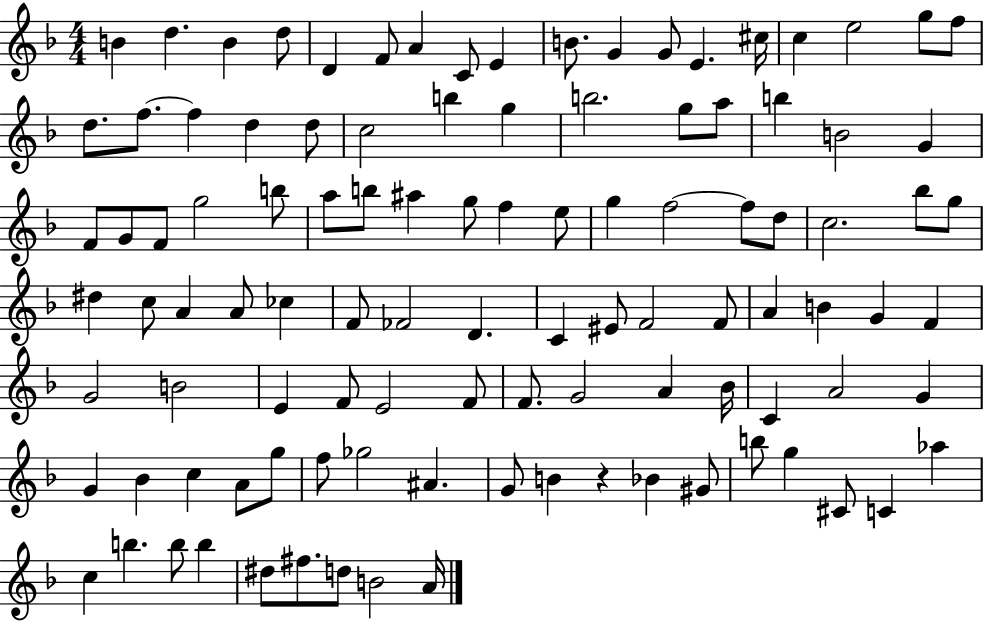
{
  \clef treble
  \numericTimeSignature
  \time 4/4
  \key f \major
  b'4 d''4. b'4 d''8 | d'4 f'8 a'4 c'8 e'4 | b'8. g'4 g'8 e'4. cis''16 | c''4 e''2 g''8 f''8 | \break d''8. f''8.~ f''4 d''4 d''8 | c''2 b''4 g''4 | b''2. g''8 a''8 | b''4 b'2 g'4 | \break f'8 g'8 f'8 g''2 b''8 | a''8 b''8 ais''4 g''8 f''4 e''8 | g''4 f''2~ f''8 d''8 | c''2. bes''8 g''8 | \break dis''4 c''8 a'4 a'8 ces''4 | f'8 fes'2 d'4. | c'4 eis'8 f'2 f'8 | a'4 b'4 g'4 f'4 | \break g'2 b'2 | e'4 f'8 e'2 f'8 | f'8. g'2 a'4 bes'16 | c'4 a'2 g'4 | \break g'4 bes'4 c''4 a'8 g''8 | f''8 ges''2 ais'4. | g'8 b'4 r4 bes'4 gis'8 | b''8 g''4 cis'8 c'4 aes''4 | \break c''4 b''4. b''8 b''4 | dis''8 fis''8. d''8 b'2 a'16 | \bar "|."
}